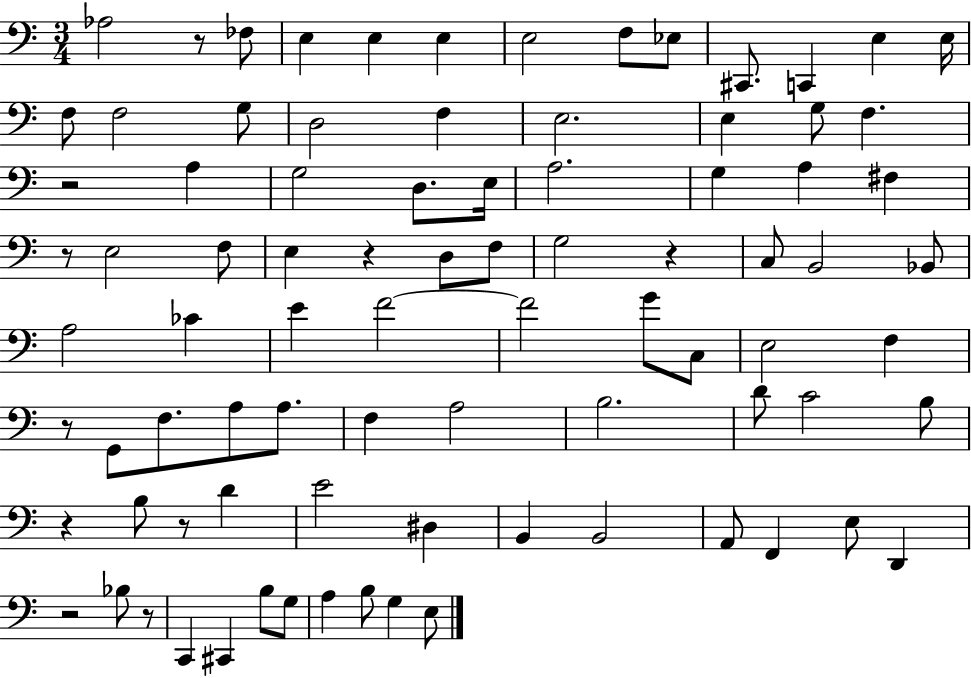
{
  \clef bass
  \numericTimeSignature
  \time 3/4
  \key c \major
  aes2 r8 fes8 | e4 e4 e4 | e2 f8 ees8 | cis,8. c,4 e4 e16 | \break f8 f2 g8 | d2 f4 | e2. | e4 g8 f4. | \break r2 a4 | g2 d8. e16 | a2. | g4 a4 fis4 | \break r8 e2 f8 | e4 r4 d8 f8 | g2 r4 | c8 b,2 bes,8 | \break a2 ces'4 | e'4 f'2~ | f'2 g'8 c8 | e2 f4 | \break r8 g,8 f8. a8 a8. | f4 a2 | b2. | d'8 c'2 b8 | \break r4 b8 r8 d'4 | e'2 dis4 | b,4 b,2 | a,8 f,4 e8 d,4 | \break r2 bes8 r8 | c,4 cis,4 b8 g8 | a4 b8 g4 e8 | \bar "|."
}